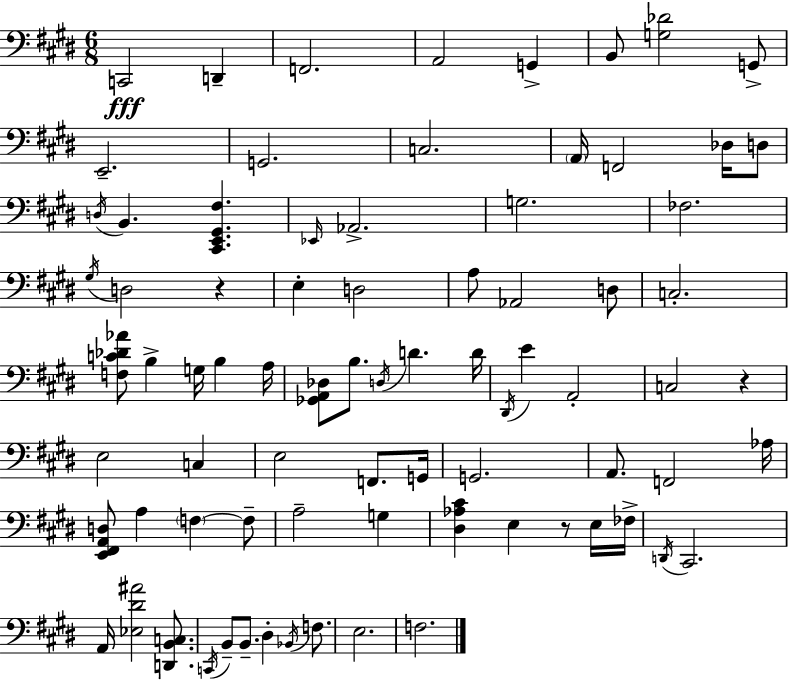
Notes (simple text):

C2/h D2/q F2/h. A2/h G2/q B2/e [G3,Db4]/h G2/e E2/h. G2/h. C3/h. A2/s F2/h Db3/s D3/e {D3/s} B2/q. [C#2,E2,G#2,F#3]/q. {Eb2/s} Ab2/h. G3/h. Fb3/h. {G#3/s} D3/h R/q E3/q D3/h A3/e Ab2/h D3/e C3/h. [F3,C4,Db4,Ab4]/e B3/q G3/s B3/q A3/s [Gb2,A2,Db3]/e B3/e. {D3/s} D4/q. D4/s {D#2/s} E4/q A2/h C3/h R/q E3/h C3/q E3/h F2/e. G2/s G2/h. A2/e. F2/h Ab3/s [E2,F#2,A2,D3]/e A3/q F3/q F3/e A3/h G3/q [D#3,Ab3,C#4]/q E3/q R/e E3/s Fb3/s {D2/s} C#2/h. A2/s [Eb3,D#4,A#4]/h [D2,B2,C3]/e. {C2/s} B2/e B2/e. D#3/q {Bb2/s} F3/e. E3/h. F3/h.